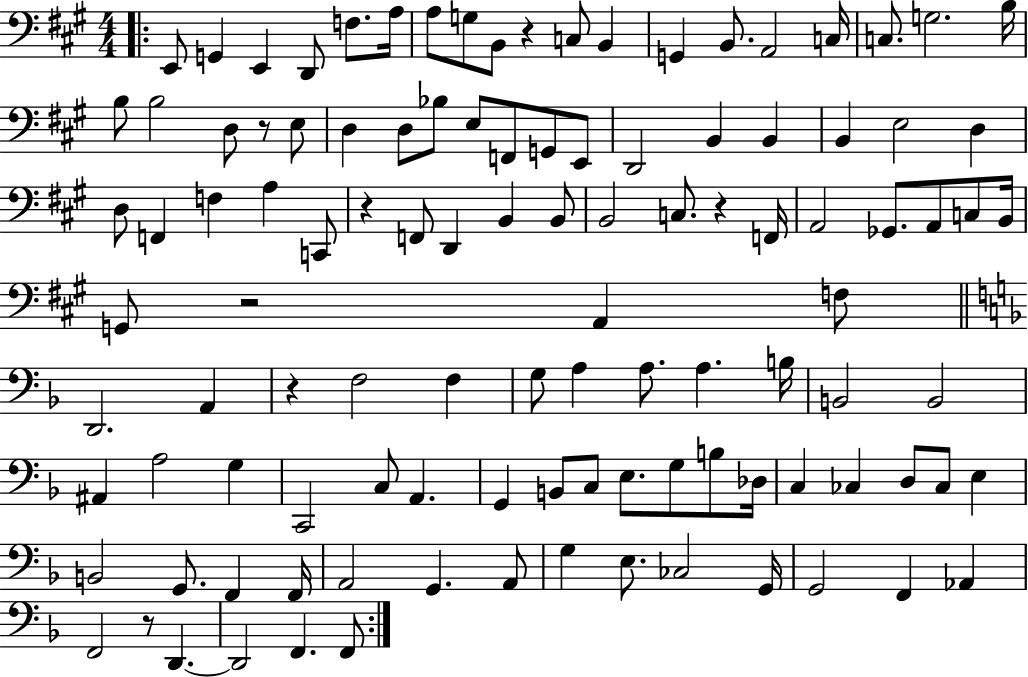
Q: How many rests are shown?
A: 7